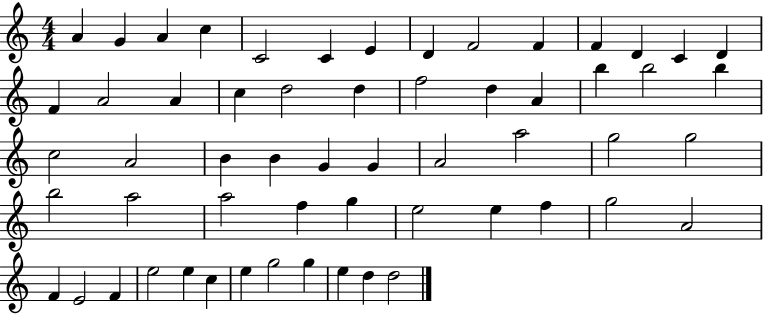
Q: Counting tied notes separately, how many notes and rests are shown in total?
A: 58